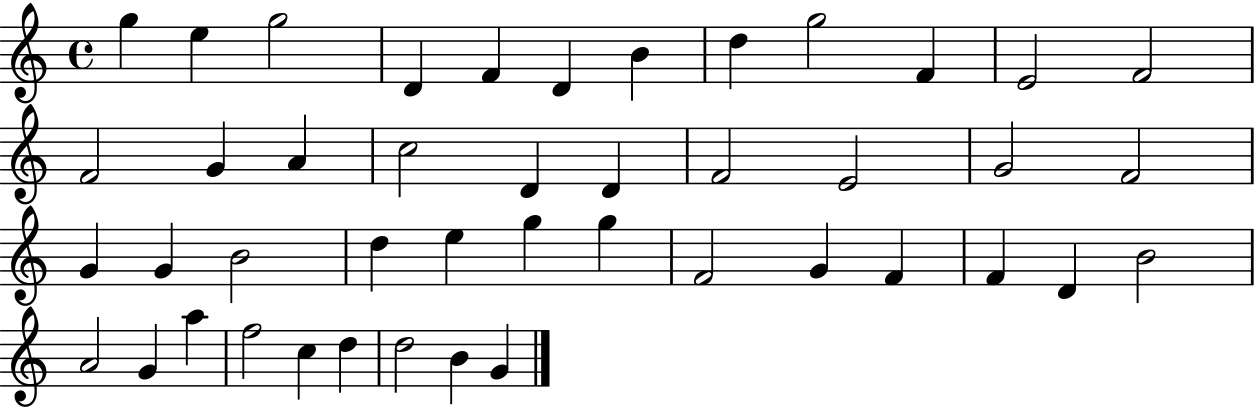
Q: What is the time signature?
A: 4/4